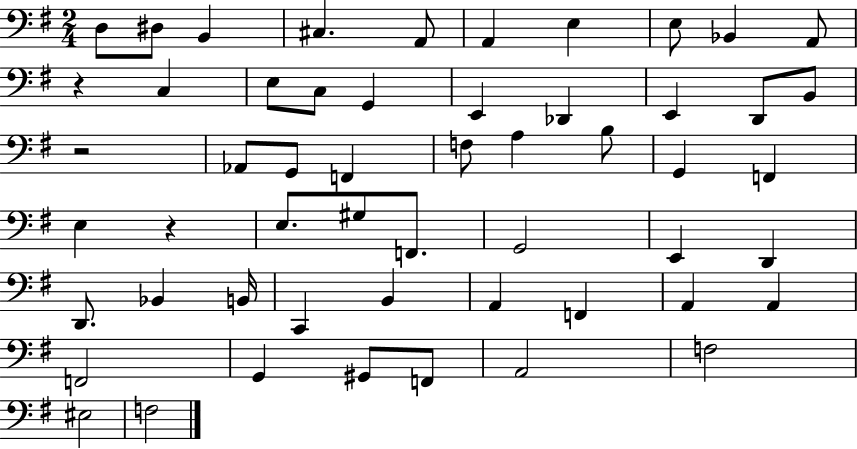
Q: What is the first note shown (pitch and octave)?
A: D3